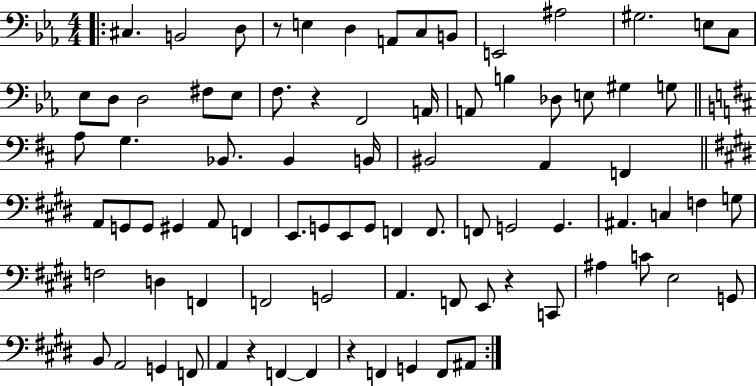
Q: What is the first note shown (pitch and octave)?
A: C#3